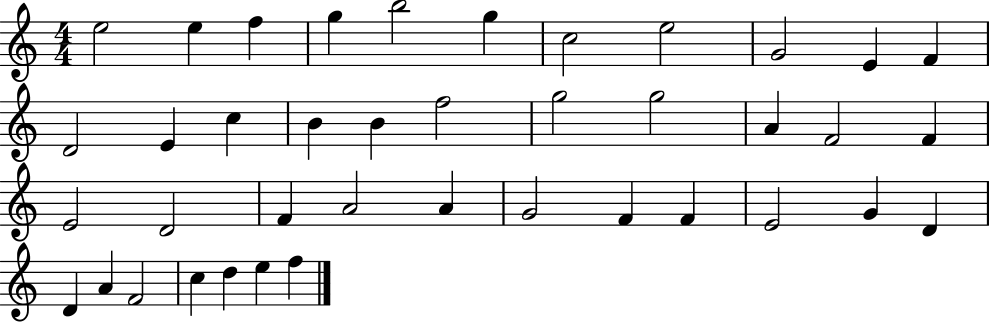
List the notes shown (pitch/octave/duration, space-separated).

E5/h E5/q F5/q G5/q B5/h G5/q C5/h E5/h G4/h E4/q F4/q D4/h E4/q C5/q B4/q B4/q F5/h G5/h G5/h A4/q F4/h F4/q E4/h D4/h F4/q A4/h A4/q G4/h F4/q F4/q E4/h G4/q D4/q D4/q A4/q F4/h C5/q D5/q E5/q F5/q